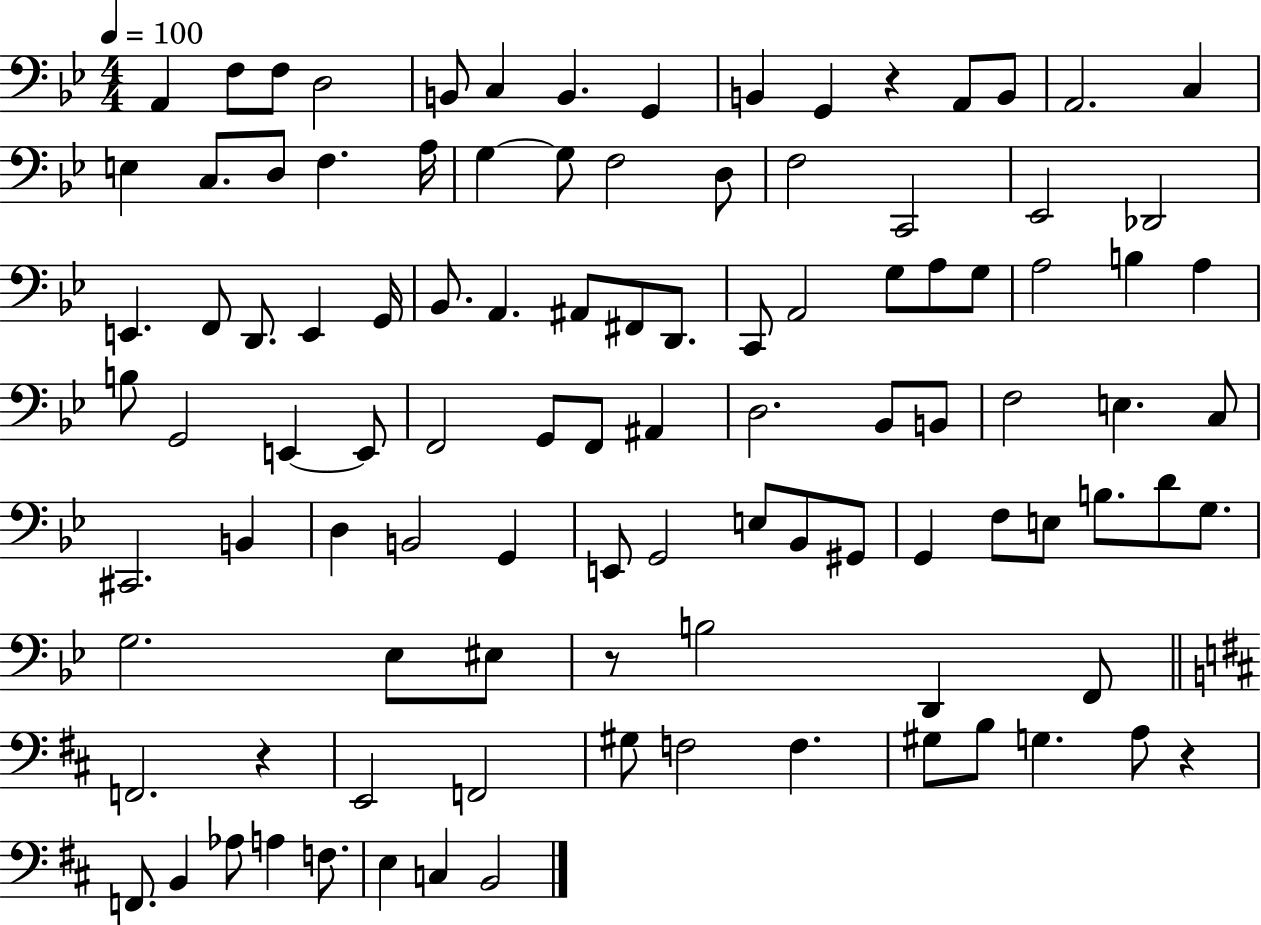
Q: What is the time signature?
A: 4/4